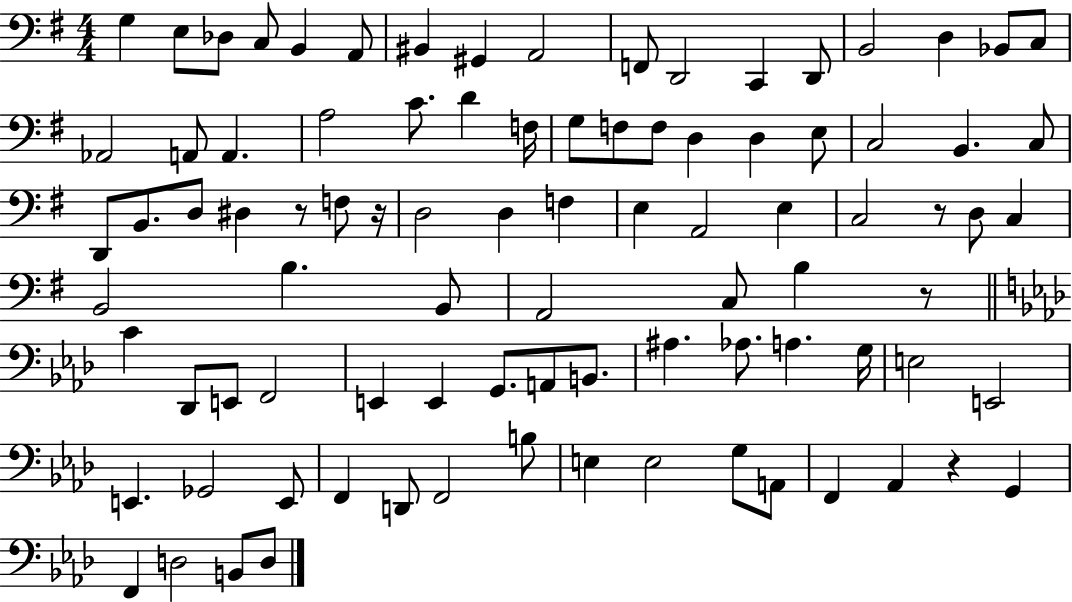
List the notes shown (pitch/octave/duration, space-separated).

G3/q E3/e Db3/e C3/e B2/q A2/e B#2/q G#2/q A2/h F2/e D2/h C2/q D2/e B2/h D3/q Bb2/e C3/e Ab2/h A2/e A2/q. A3/h C4/e. D4/q F3/s G3/e F3/e F3/e D3/q D3/q E3/e C3/h B2/q. C3/e D2/e B2/e. D3/e D#3/q R/e F3/e R/s D3/h D3/q F3/q E3/q A2/h E3/q C3/h R/e D3/e C3/q B2/h B3/q. B2/e A2/h C3/e B3/q R/e C4/q Db2/e E2/e F2/h E2/q E2/q G2/e. A2/e B2/e. A#3/q. Ab3/e. A3/q. G3/s E3/h E2/h E2/q. Gb2/h E2/e F2/q D2/e F2/h B3/e E3/q E3/h G3/e A2/e F2/q Ab2/q R/q G2/q F2/q D3/h B2/e D3/e